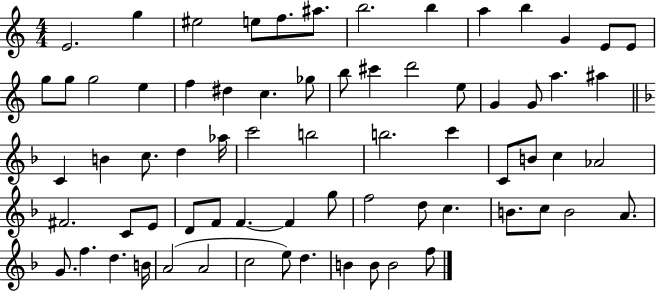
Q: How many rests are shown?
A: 0